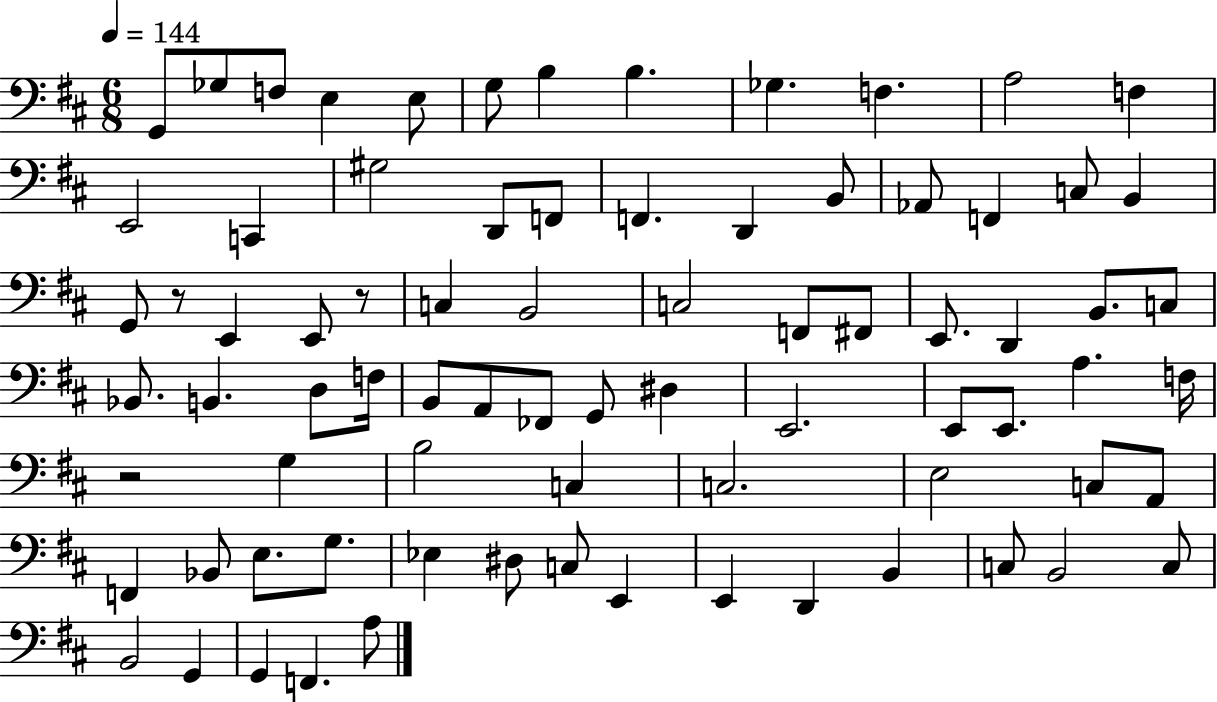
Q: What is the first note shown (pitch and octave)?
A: G2